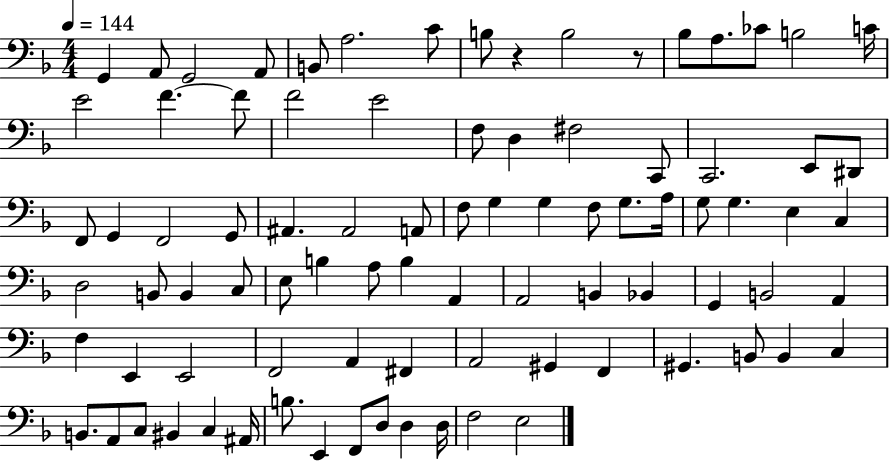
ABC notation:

X:1
T:
M:4/4
L:1/8
Q:1/4=144
K:F clef=bass
G,,2 A,, G,,4 A,, | =B,, A,6 C | =B, z2 =B,4 z | B, A,3/2 _C =B,4 =C/2 |
E4 F3- F | F4 E4 | F, D,2 ^F,4 C,, | C,,6 E,, ^D,, |
F,, G,,2 F,,4 G,, | ^A,,3 ^A,,4 =A,, | F, G,2 G,2 F, G,3/2 A,/2 | G, G,3 E,2 C,2 |
D,4 =B,, =B,,2 C, | E, =B,2 A, =B,2 A,,2 | A,,4 =B,,2 _B,,2 | G,,2 =B,,4 A,,2 |
F,2 E,,2 E,,4 | F,,4 A,,2 ^F,,2 | A,,4 ^G,,2 F,,2 | ^G,,3 =B,, =B,,2 C,2 |
=B,,3/2 A,, C, ^B,,2 C,2 ^A,,/2 | =B,3/2 E,,2 F,, D, D,2 D,/2 | F,4 E,4 |]